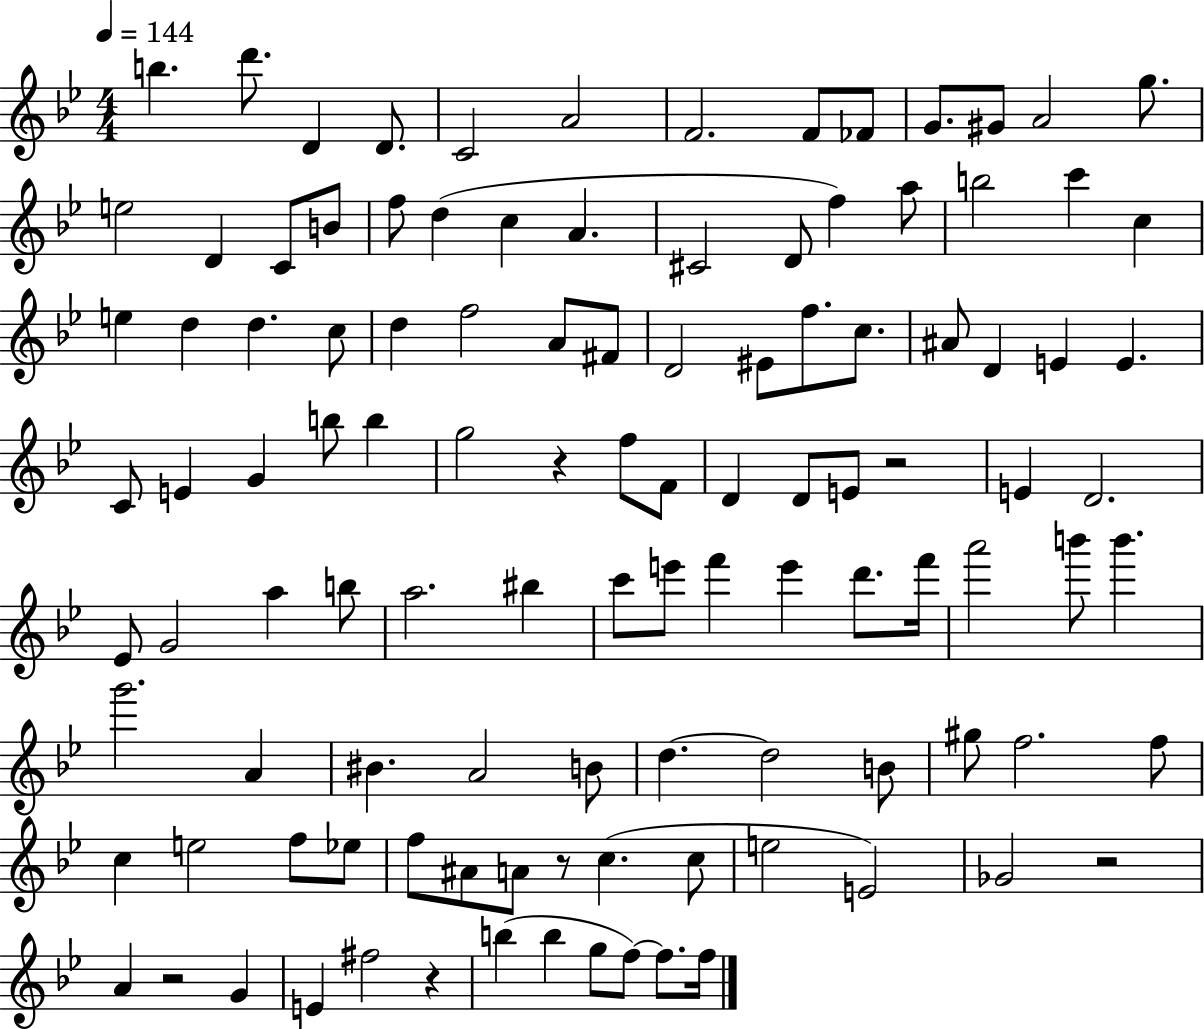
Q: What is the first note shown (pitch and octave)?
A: B5